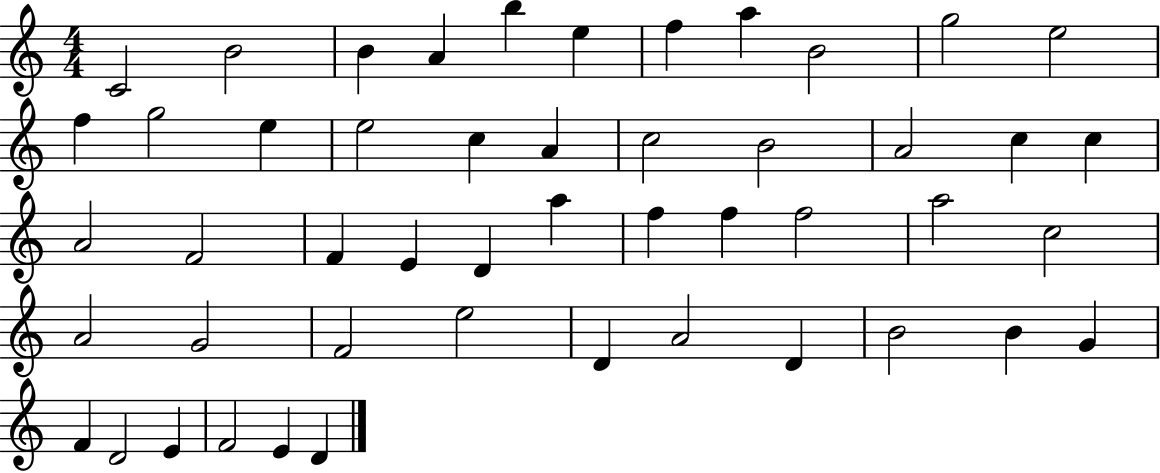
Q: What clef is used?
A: treble